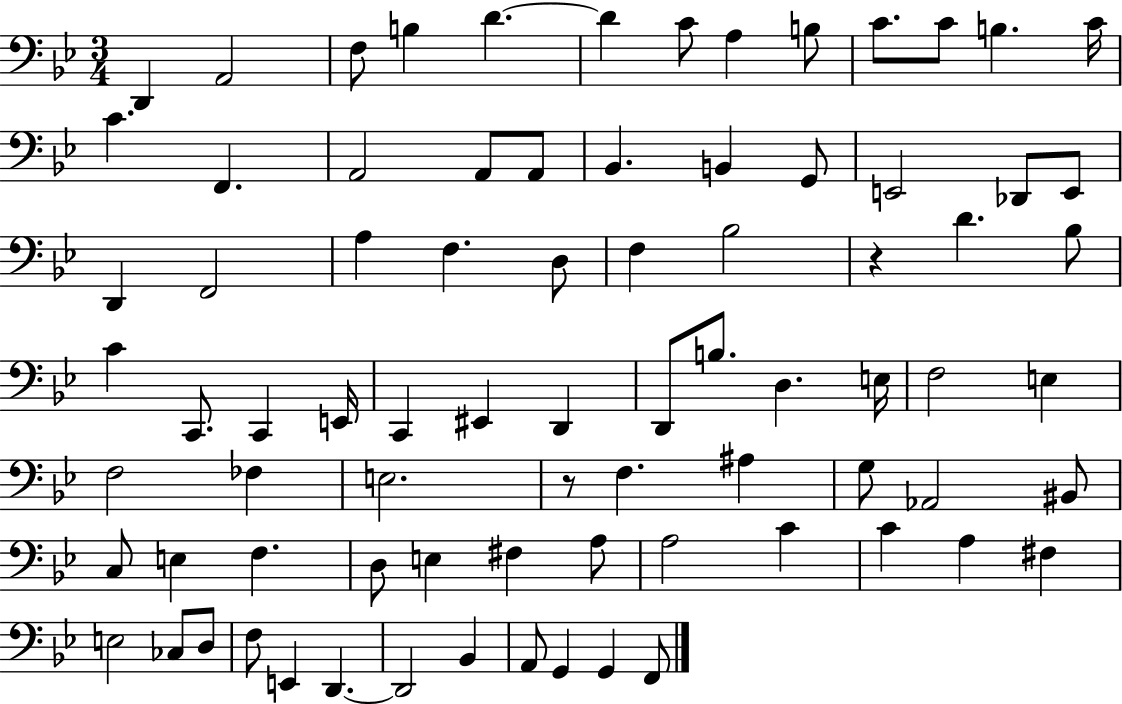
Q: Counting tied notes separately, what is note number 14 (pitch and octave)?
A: C4